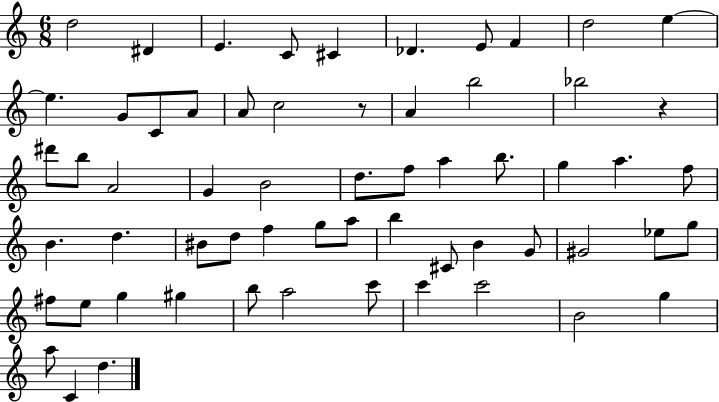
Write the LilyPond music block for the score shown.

{
  \clef treble
  \numericTimeSignature
  \time 6/8
  \key c \major
  d''2 dis'4 | e'4. c'8 cis'4 | des'4. e'8 f'4 | d''2 e''4~ | \break e''4. g'8 c'8 a'8 | a'8 c''2 r8 | a'4 b''2 | bes''2 r4 | \break dis'''8 b''8 a'2 | g'4 b'2 | d''8. f''8 a''4 b''8. | g''4 a''4. f''8 | \break b'4. d''4. | bis'8 d''8 f''4 g''8 a''8 | b''4 cis'8 b'4 g'8 | gis'2 ees''8 g''8 | \break fis''8 e''8 g''4 gis''4 | b''8 a''2 c'''8 | c'''4 c'''2 | b'2 g''4 | \break a''8 c'4 d''4. | \bar "|."
}